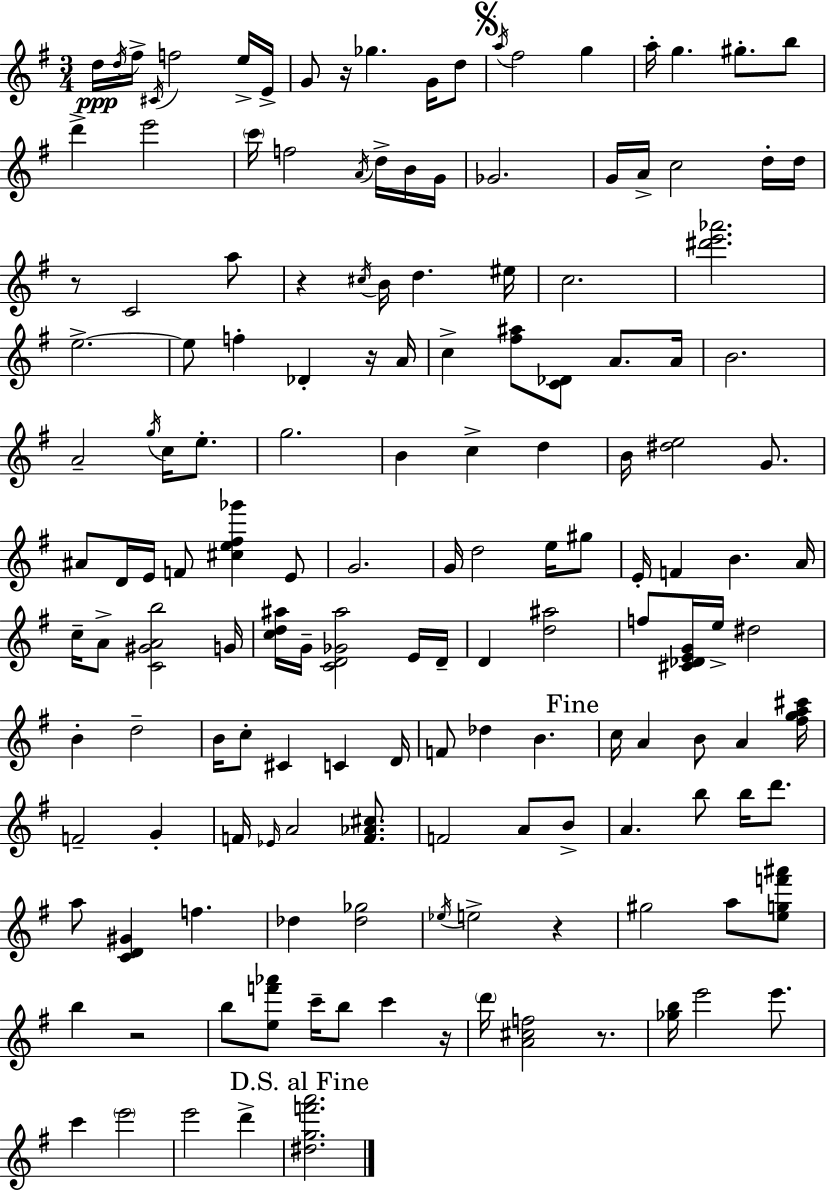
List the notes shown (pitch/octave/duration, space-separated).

D5/s {D5/s} F#5/s {C#4/s} F5/h E5/s E4/s G4/e R/s Gb5/q. G4/s D5/e {A5/s} F#5/h G5/q A5/s G5/q. G#5/e. B5/e D6/q E6/h C6/s F5/h {A4/s} D5/s B4/s G4/s Gb4/h. G4/s A4/s C5/h D5/s D5/s R/e C4/h A5/e R/q {C#5/s} B4/s D5/q. E#5/s C5/h. [D#6,E6,Ab6]/h. E5/h. E5/e F5/q Db4/q R/s A4/s C5/q [F#5,A#5]/e [C4,Db4]/e A4/e. A4/s B4/h. A4/h {G5/s} C5/s E5/e. G5/h. B4/q C5/q D5/q B4/s [D#5,E5]/h G4/e. A#4/e D4/s E4/s F4/e [C#5,E5,F#5,Gb6]/q E4/e G4/h. G4/s D5/h E5/s G#5/e E4/s F4/q B4/q. A4/s C5/s A4/e [C4,G#4,A4,B5]/h G4/s [C5,D5,A#5]/s G4/s [C4,D4,Gb4,A#5]/h E4/s D4/s D4/q [D5,A#5]/h F5/e [C#4,Db4,E4,G4]/s E5/s D#5/h B4/q D5/h B4/s C5/e C#4/q C4/q D4/s F4/e Db5/q B4/q. C5/s A4/q B4/e A4/q [F#5,G5,A5,C#6]/s F4/h G4/q F4/s {Eb4/s} A4/h [F4,Ab4,C#5]/e. F4/h A4/e B4/e A4/q. B5/e B5/s D6/e. A5/e [C4,D4,G#4]/q F5/q. Db5/q [Db5,Gb5]/h {Eb5/s} E5/h R/q G#5/h A5/e [E5,G5,F6,A#6]/e B5/q R/h B5/e [E5,F6,Ab6]/e C6/s B5/e C6/q R/s D6/s [A4,C#5,F5]/h R/e. [Gb5,B5]/s E6/h E6/e. C6/q E6/h E6/h D6/q [D#5,G5,F6,A6]/h.